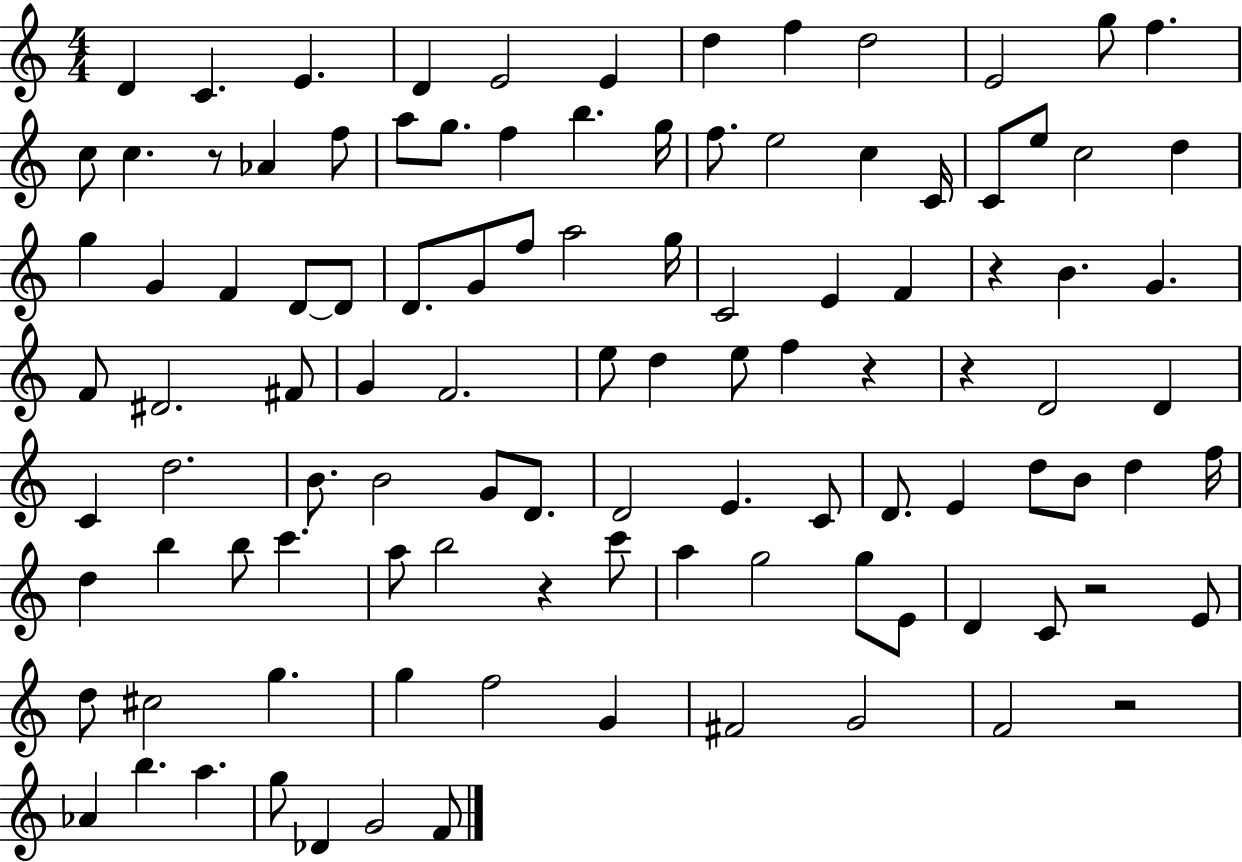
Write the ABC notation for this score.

X:1
T:
M:4/4
L:1/8
K:C
D2 C3 E3 | D2 E4 E2 | d2 f2 d4 | E4 g f3 |
c c3 z _A2 f | a g3/2 f2 b3 g/2 | f3/2 e4 c2 C/2 | C e c4 d2 |
g2 G2 F2 D- D | D3/2 G f a4 g/2 | C4 E2 F2 | z2 B3 G3 |
F ^D6 ^F | G2 F6 | e d2 e f2 z2 | z2 D4 D2 |
C2 d6 | B3/2 B4 G D3/2 | D4 E3 C | D3/2 E2 d B d2 f/2 |
d2 b2 b c'3 | a b4 z2 c' | a2 g4 g E | D2 C z4 E |
d ^c4 g3 | g2 f4 G2 | ^F4 G4 | F4 z4 |
_A2 b3 =a3 | g _D2 G4 F |]